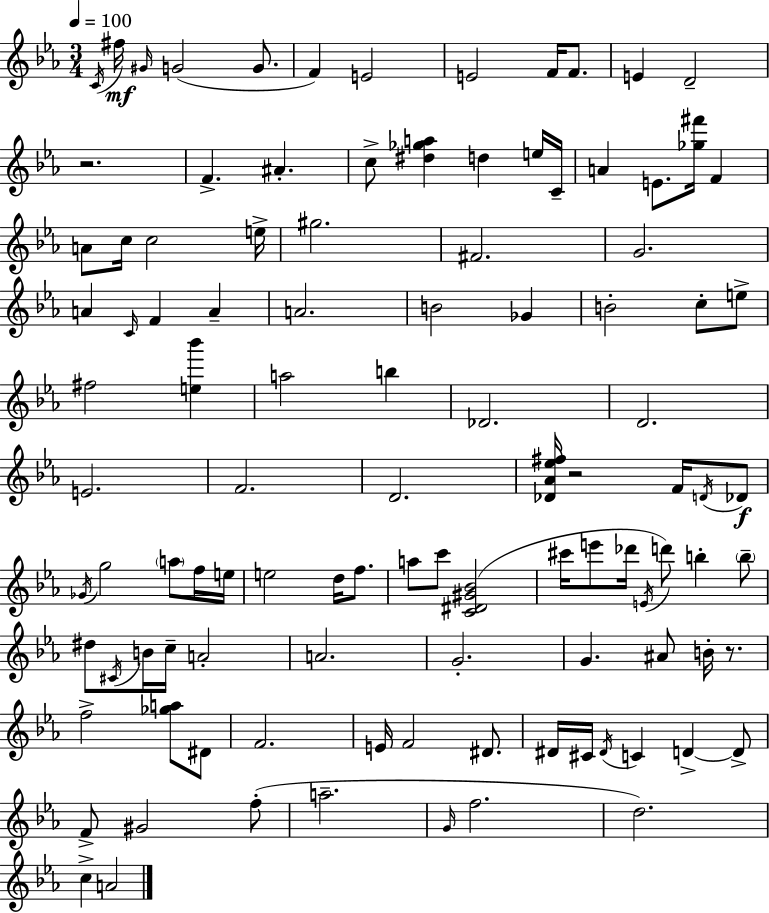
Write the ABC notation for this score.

X:1
T:
M:3/4
L:1/8
Q:1/4=100
K:Eb
{/C/2} !mf!^f/2 {^G/2} (=G4 =G3/2 | F2) =E4 | =E4 F/2 F3/2 | =E2 !tenuto!D4 |
z6 | !accent!F3 .^A3 | !accent!c [^d_g=a]2 =d2 =e/2 !tenuto!C/2 | =A2 =E3/2 [_g^f']/2 =F2 |
=A c/2 c4 !accent!=e/2 | ^g6 | ^F6 | G6 |
=A2 {C/2} F2 !tenuto!=A2 | =A6 | =B4 _G2 | .=B4 .c !accent!=e |
^f4 [=eb']2 | =a4 =b2 | _D6 | D6 |
=E6 | F6 | D6 | [_DAe^f]/2 z4 =F/2 {/=D/2} !f!_D |
{/_G/2} =g4 =a f/2 =e/2 | =e4 d/2 f3/2 | =a c' ([C^D^GB]4 | ^c'/2 =e' _d'/2 {/=E/2} =d') .=b2 !tenuto!=b |
^d {/^C/2} =B/2 !tenuto!=c/2 .=A4 | =A6 | .G6 | G3 ^A .=B/2 z3/2 |
!accent!f4 [_g=a] ^D | F6 | =E/2 F4 ^D3/2 | ^D/2 ^C/2 {/^D/2} =C2 !accent!=D2- !accent!=D |
!accent!F ^G4 (.f | !tenuto!=a6 | {G/2} f6 | d6) |
!accent!c2 =A4 |]